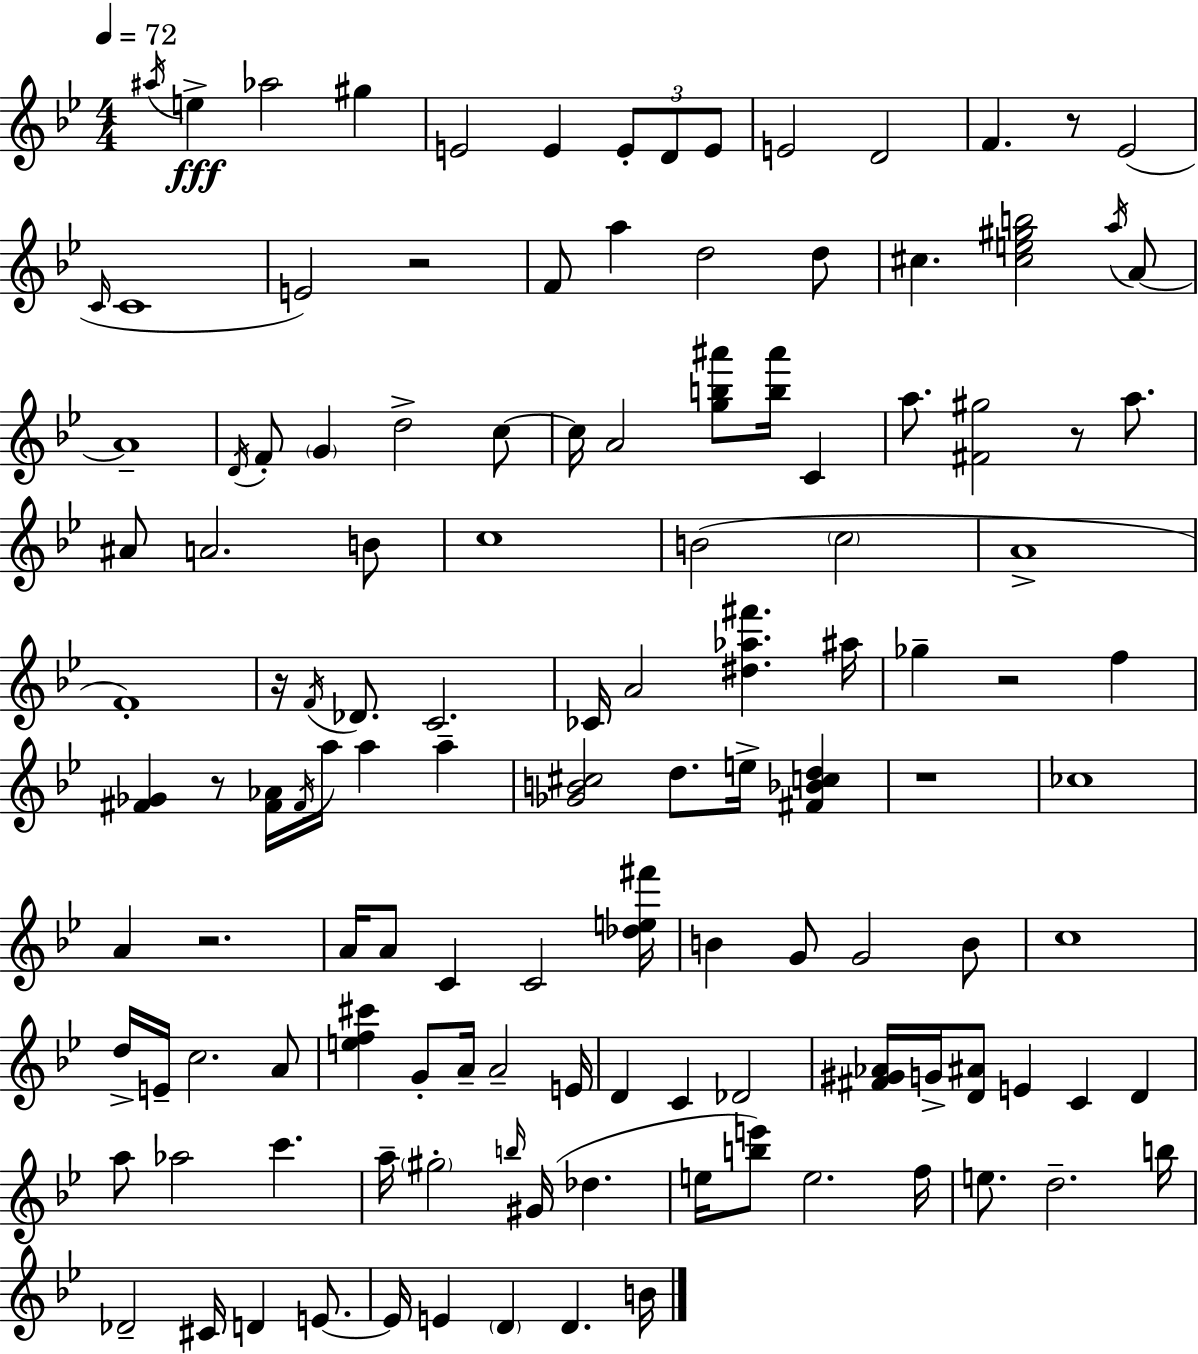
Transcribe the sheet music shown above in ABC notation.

X:1
T:
M:4/4
L:1/8
Q:1/4=72
K:Bb
{/^a/2} !fff!!accent!=e2 _a4 ^g2 | =E4 =E2 (3.=E D =E | =E4 D4 | F3 z (E4 |
{C/2} C8 | =E4) z4 | F a2 d4 d | ^c3 [^c=e^g=b]4 {/a/2} A- |
!tenuto!A8 | {/D/2} .F G2 !accent!d4 c- | c/2 A4 [g=b^a'] [=b^a']/2 C2 | a3/2 [^F^g]4 z a3/2 |
^A =A6 =B | c8 | (=B4 c4 | !accent!A8 |
.F8) | z/2 {/F/2} _D3/2 C6 | _C/2 A4 [^d_a^f']3 ^a/2 | !tenuto!_g2 z4 f2 |
[^F_G]2 z [^F_A]/2 {/^F/2} =a/2 =a2 !tenuto!=a2 | [_G=B^c]4 d3/2 !accent!=e/2 [^F_B=cd]2 | z8 | _c8 |
A2 z6 | A/2 A C2 C4 [_d=e^f']/2 | =B2 G G4 =B | c8 |
!accent!d/2 !tenuto!=E/2 c6 A | [=ef^c']2 .G !tenuto!A/2 !tenuto!A4 =E/2 | D2 C2 _D4 | [^F^G_A]/2 !accent!=G/2 [D^A] =E2 C2 D2 |
a _a4 c'3 | !tenuto!a/2 .^g4 {=b/2} (^G/2 _d3 | =e/2 [=b=e']) =e6 f/2 | =e3/2 !tenuto!d6 =b/2 |
!tenuto!_D4 ^C/2 =D2 =E3/2- | =E/2 =E2 D2 D3 =B/2 |]